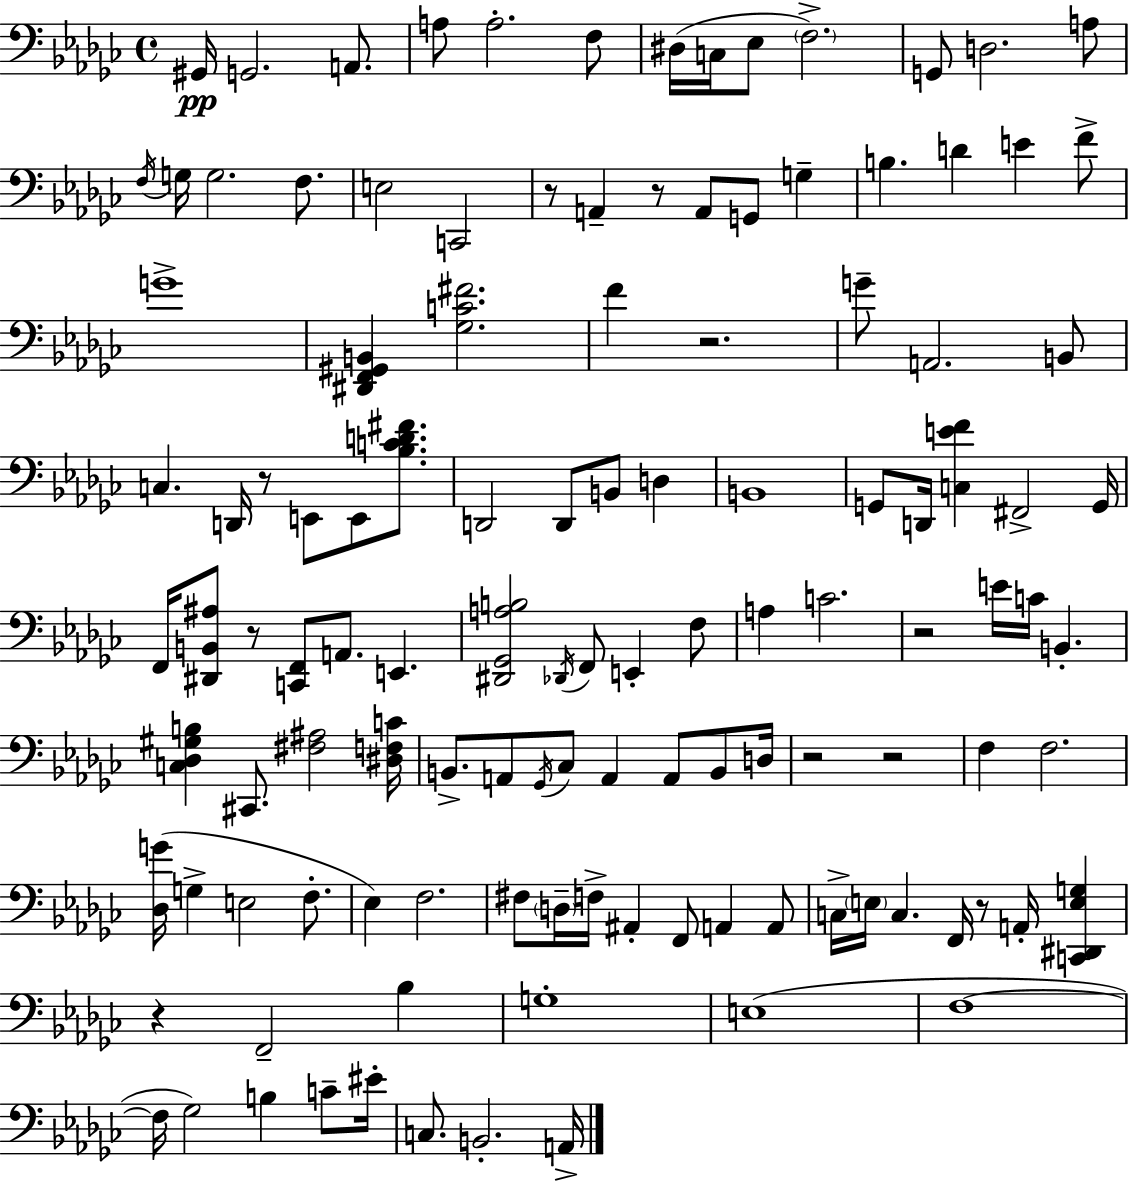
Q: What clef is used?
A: bass